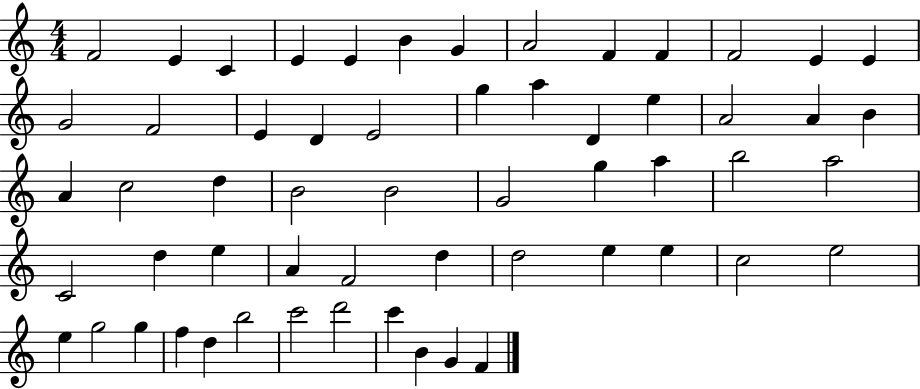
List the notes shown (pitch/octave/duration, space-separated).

F4/h E4/q C4/q E4/q E4/q B4/q G4/q A4/h F4/q F4/q F4/h E4/q E4/q G4/h F4/h E4/q D4/q E4/h G5/q A5/q D4/q E5/q A4/h A4/q B4/q A4/q C5/h D5/q B4/h B4/h G4/h G5/q A5/q B5/h A5/h C4/h D5/q E5/q A4/q F4/h D5/q D5/h E5/q E5/q C5/h E5/h E5/q G5/h G5/q F5/q D5/q B5/h C6/h D6/h C6/q B4/q G4/q F4/q